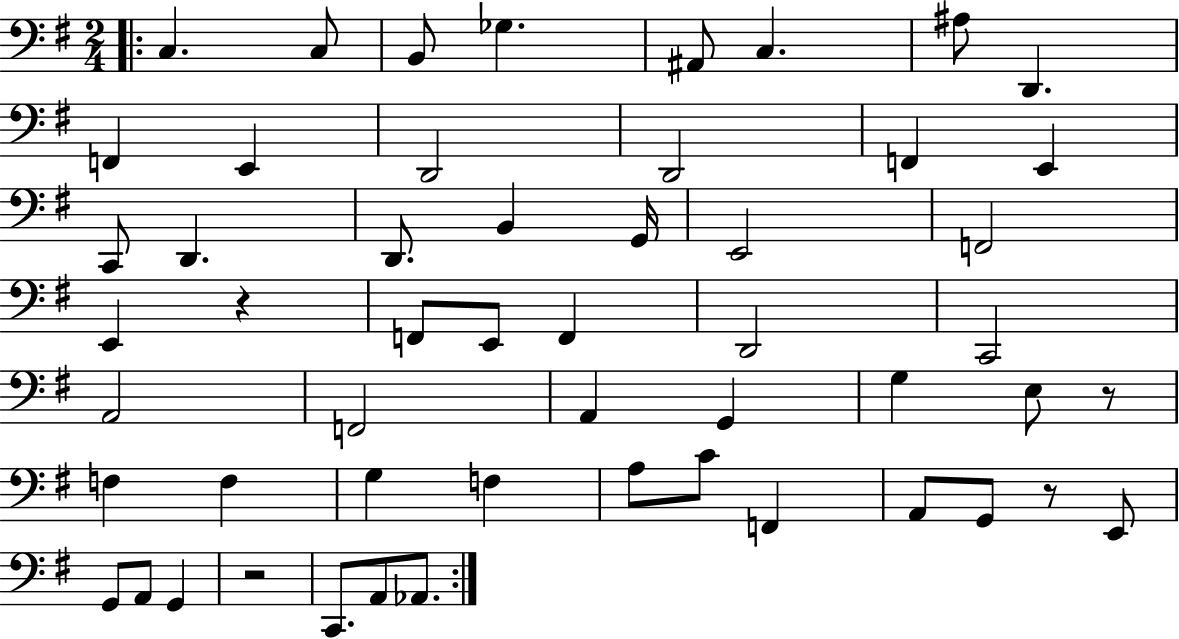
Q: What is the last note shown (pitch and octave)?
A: Ab2